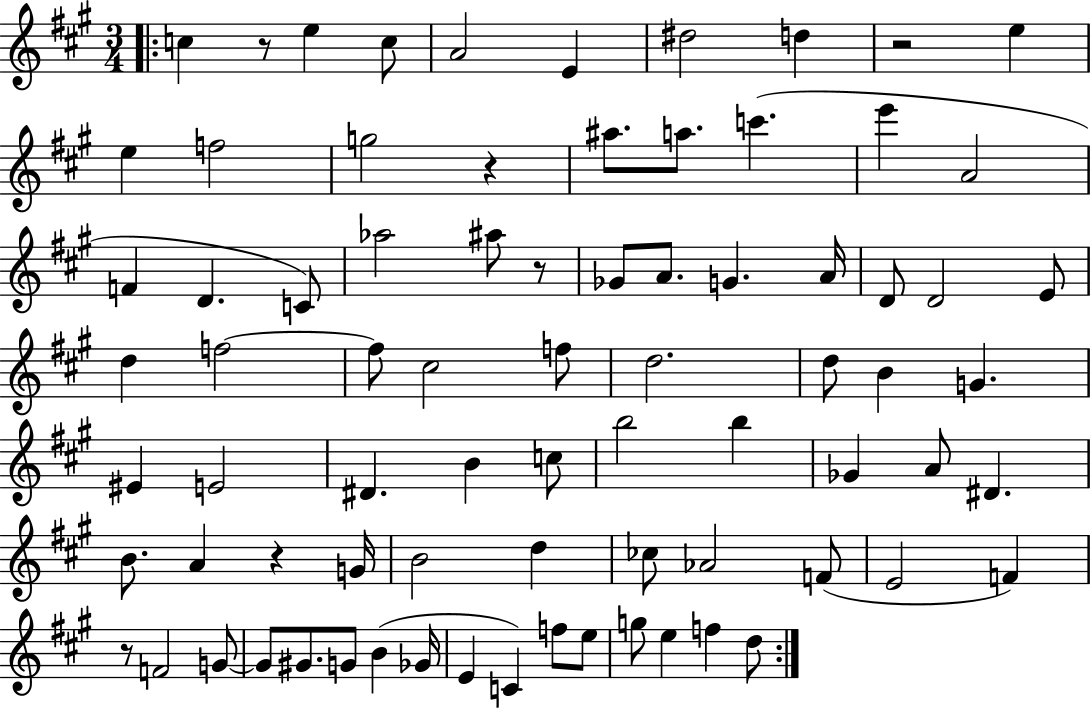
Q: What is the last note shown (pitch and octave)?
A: D5